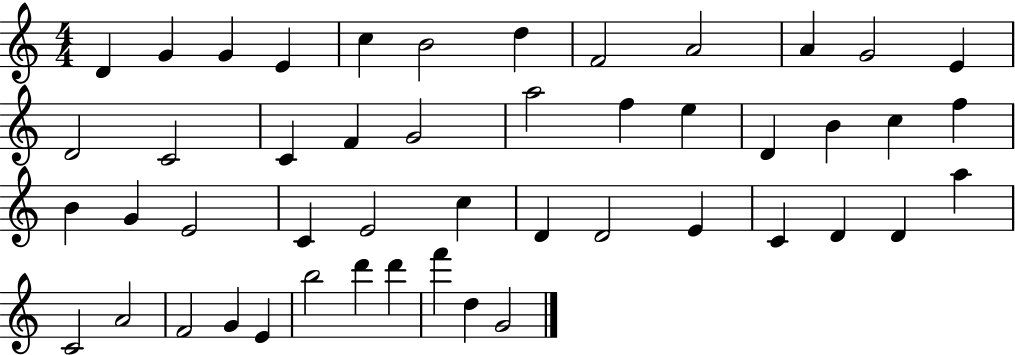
D4/q G4/q G4/q E4/q C5/q B4/h D5/q F4/h A4/h A4/q G4/h E4/q D4/h C4/h C4/q F4/q G4/h A5/h F5/q E5/q D4/q B4/q C5/q F5/q B4/q G4/q E4/h C4/q E4/h C5/q D4/q D4/h E4/q C4/q D4/q D4/q A5/q C4/h A4/h F4/h G4/q E4/q B5/h D6/q D6/q F6/q D5/q G4/h